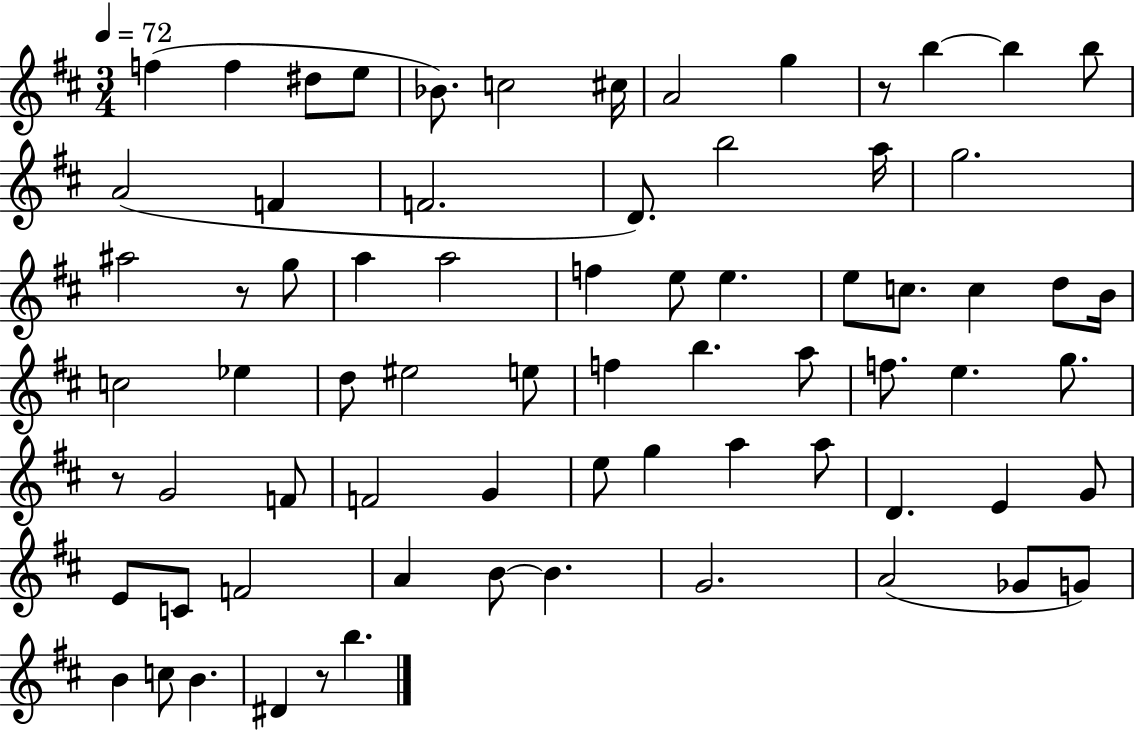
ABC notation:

X:1
T:
M:3/4
L:1/8
Q:1/4=72
K:D
(=f2 =f2 ^d e | _B3/2) =c4 ^c/2 | A4 g2 | z b2- b2 b |
(A4 =F2 | =F6 | D3/2) b4 a/2 | g6 |
^a4 z g | a2 a4 | =f2 e e3 | e =c3/2 =c2 d B/2 |
=c4 _e2 | d ^e4 =e | =f2 b3 a | =f3/2 e3 g3/2 |
z G4 =F | =F4 G2 | e g2 a2 a | D3 E2 G |
E =C =F4 | A2 B- B3 | G6 | (A4 _G =G) |
B2 =c B3 | ^D2 z b3 |]